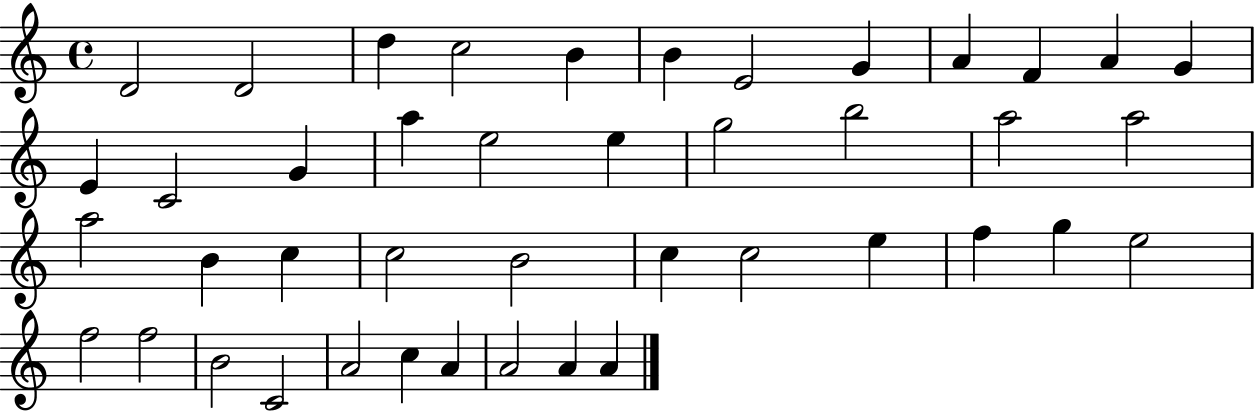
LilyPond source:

{
  \clef treble
  \time 4/4
  \defaultTimeSignature
  \key c \major
  d'2 d'2 | d''4 c''2 b'4 | b'4 e'2 g'4 | a'4 f'4 a'4 g'4 | \break e'4 c'2 g'4 | a''4 e''2 e''4 | g''2 b''2 | a''2 a''2 | \break a''2 b'4 c''4 | c''2 b'2 | c''4 c''2 e''4 | f''4 g''4 e''2 | \break f''2 f''2 | b'2 c'2 | a'2 c''4 a'4 | a'2 a'4 a'4 | \break \bar "|."
}